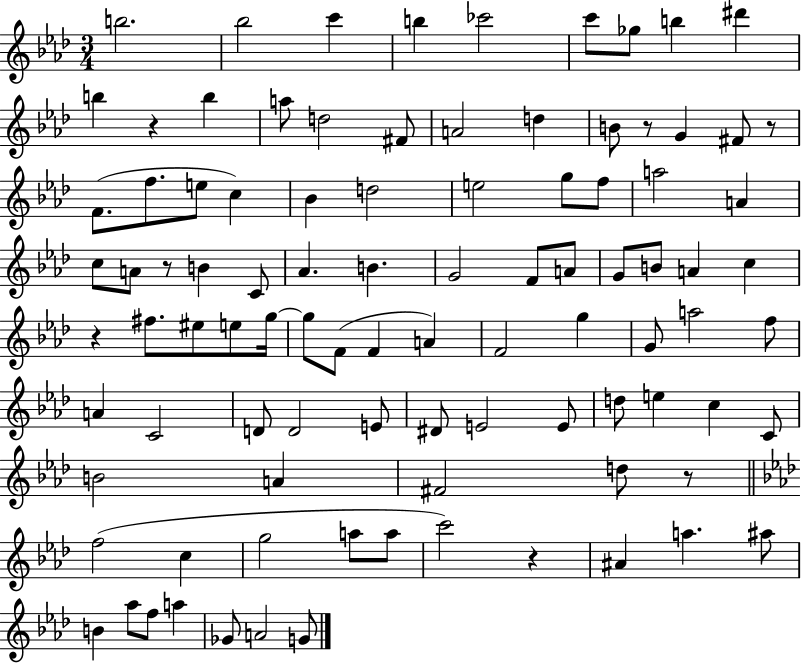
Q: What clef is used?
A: treble